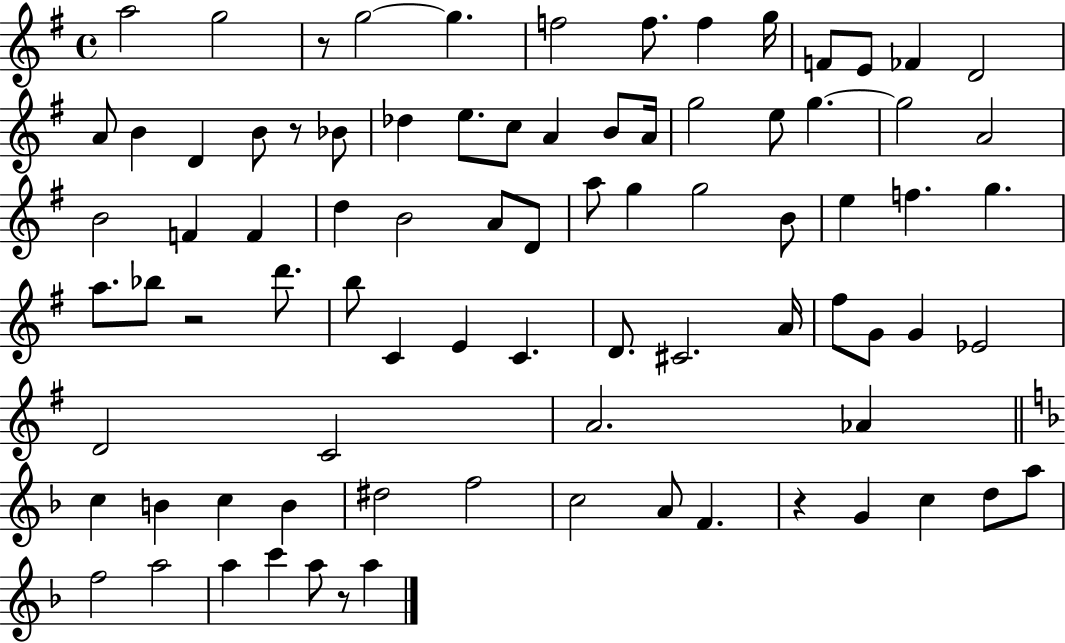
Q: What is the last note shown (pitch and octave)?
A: A5